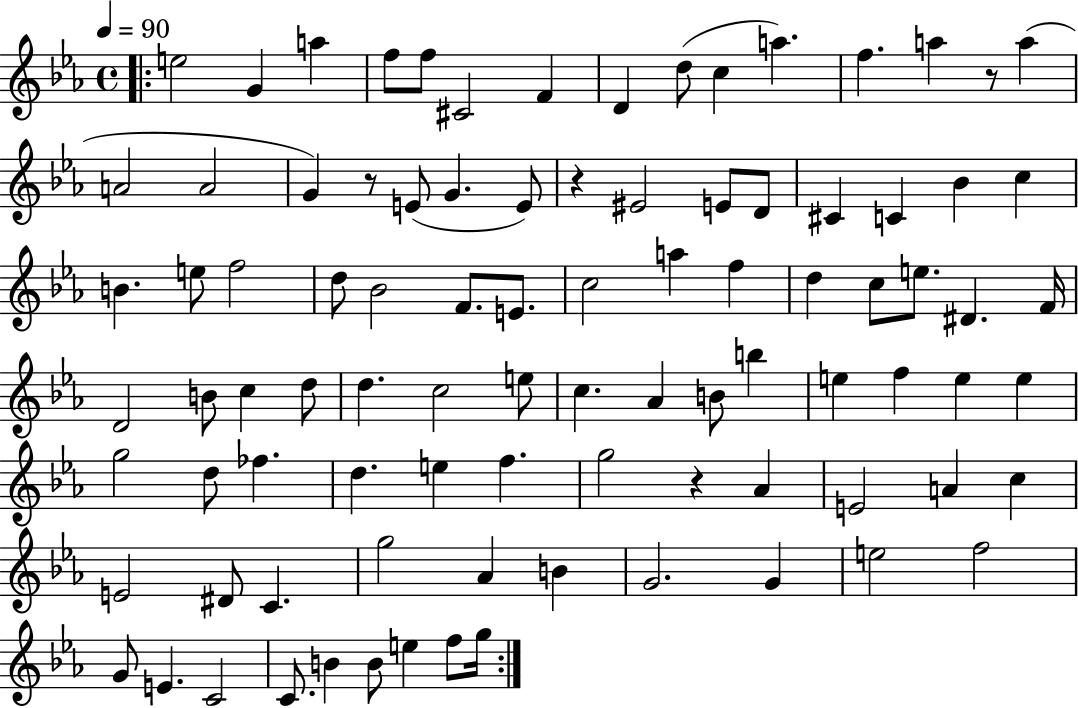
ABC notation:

X:1
T:
M:C
L:1/8
Q:1/4=90
K:Eb
|: =e4 G2 =a2 | f f ^C4 F2 | D2 (d c2 =a3) | f3 =a2 z (=a2 |
=A4 =A4 | G2) z (=E G3 =E) | z2 ^E4 =E D | ^C2 =C2 B2 =c2 |
=B3 =e f4 | d B4 F3/2 =E3/2 | c4 =a2 f2 | d2 c =e3/2 ^D3 F/2 |
D4 =B c2 d | d3 c4 =e | c3 A2 =B =b2 | =e2 f2 =e2 =e2 |
g4 d _f3 | d3 =e2 f3 | g4 z2 A2 | =E4 =A2 c2 |
=E4 ^D C3 | g4 A2 =B2 | G6 G2 | =e4 f4 |
G =E3 C4 | C3/2 =B2 =B =e2 f g/2 :|